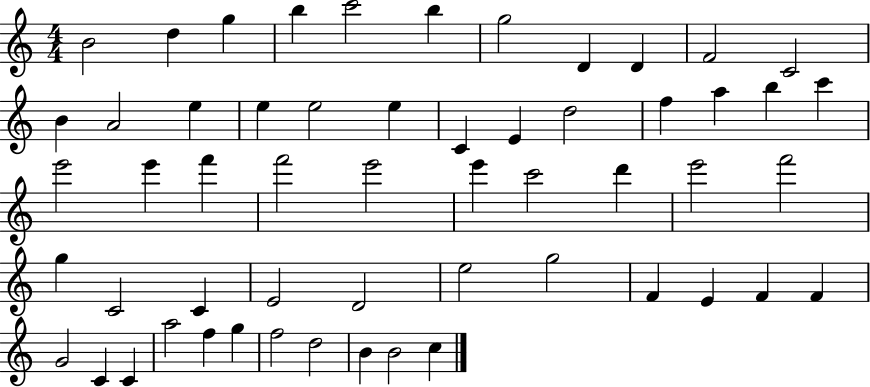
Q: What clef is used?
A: treble